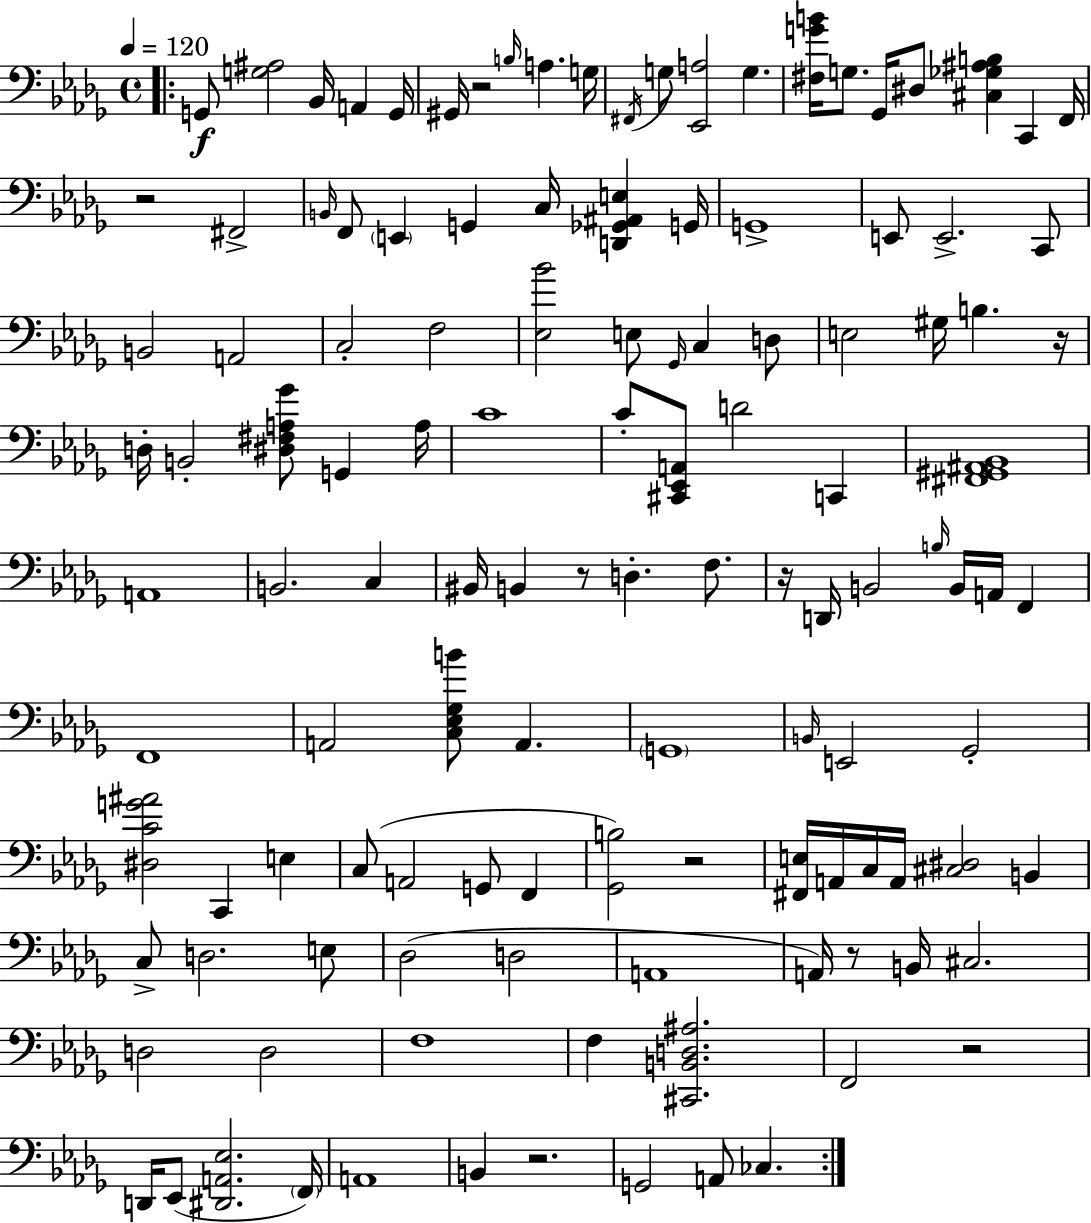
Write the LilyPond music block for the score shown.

{
  \clef bass
  \time 4/4
  \defaultTimeSignature
  \key bes \minor
  \tempo 4 = 120
  \repeat volta 2 { \bar ".|:" g,8\f <g ais>2 bes,16 a,4 g,16 | gis,16 r2 \grace { b16 } a4. g16 | \acciaccatura { fis,16 } g8 <ees, a>2 g4. | <fis g' b'>16 g8. ges,16 dis8 <cis ges ais b>4 c,4 f,16 | \break r2 fis,2-> | \grace { b,16 } f,8 \parenthesize e,4 g,4 c16 <d, ges, ais, e>4 g,16 | g,1-> | e,8 e,2.-> c,8 | \break b,2 a,2 | c2-. f2 | <ees bes'>2 e8 \grace { ges,16 } c4 d8 | e2 gis16 b4. r16 | \break d16-. b,2-. <dis fis a ges'>8 g,4 a16 | c'1 | c'8-. <cis, ees, a,>8 d'2 c,4 | <fis, gis, ais, bes,>1 | \break a,1 | b,2. c4 | bis,16 b,4 r8 d4.-. f8. | r16 d,16 b,2 \grace { b16 } b,16 a,16 f,4 | \break f,1 | a,2 <c ees ges b'>8 a,4. | \parenthesize g,1 | \grace { b,16 } e,2 ges,2-. | \break <dis c' g' ais'>2 c,4 e4 | c8( a,2 g,8 f,4 | <ges, b>2) r2 | <fis, e>16 a,16 c16 a,16 <cis dis>2 b,4 | \break c8-> d2. e8 | des2( d2 | a,1 | a,16) r8 b,16 cis2. | \break d2 d2 | f1 | f4 <cis, b, d ais>2. | f,2 r2 | \break d,16 ees,8( <dis, a, ees>2. \parenthesize f,16) | a,1 | b,4 r2. | g,2 a,8 ces4. | \break }
}